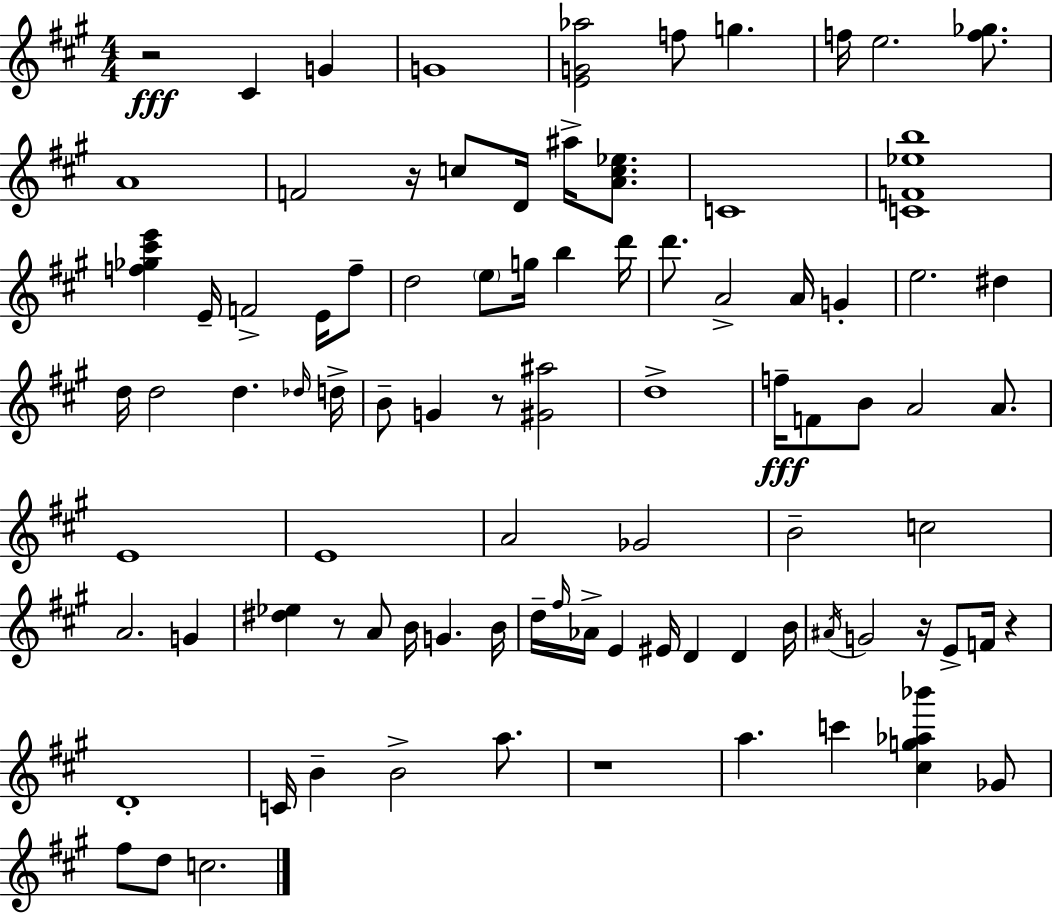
X:1
T:
M:4/4
L:1/8
K:A
!fff!z4 C2 =G2 | =G8 | [E=G_a]4 =f =g3 | =f/2 e6 [=f_g]3/2 |
A8 | =F4 z/2 =c D/2 !accent!^a/2 [=A=c_e]3/2 | =C8 | [=C=F_eb]8 |
[=f_gc'e']2 !tenuto!E/2 !accent!=F4 E/2 !tenuto!=f | d4 e =g/2 b2 d'/2 | d'3/2 !accent!A4 A/2 .=G2 | e6 ^d2 |
d/2 d4 d3 {_d/2} !accent!=d/2 | !tenuto!B =G2 z [^G^a]4 | !accent!d8 | !fff!!tenuto!=f/2 =F B A4 A3/2 |
E8 | E8 | A4 _G4 | !tenuto!B4 =c4 |
A6 =G2 | [^d_e]2 z A B/2 =G3 B/2 | !tenuto!d/2 {f/2} !accent!_A/2 E2 ^E/2 D2 D2 B/2 | {/^A/2} =G4 z/2 !accent!E =F/2 z2 |
.D8 | =C/2 !tenuto!B2 !accent!B4 a3/2 | z8 | a3 =c'2 [^c=g_a_b']2 _G |
f d =c6 |]